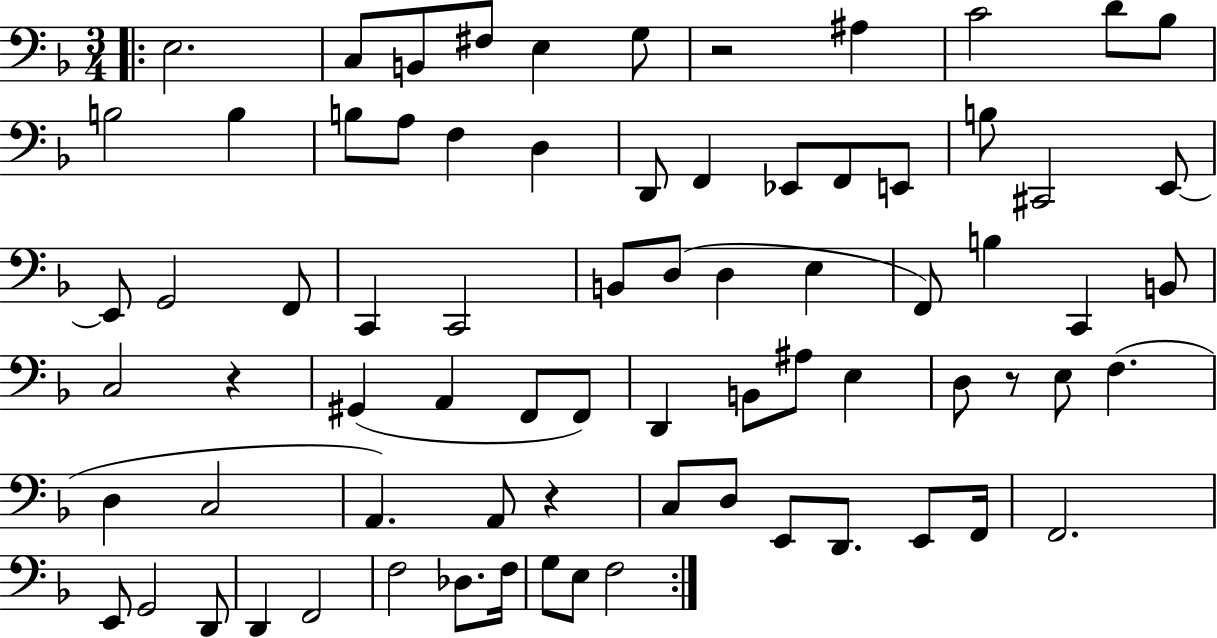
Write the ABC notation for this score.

X:1
T:
M:3/4
L:1/8
K:F clef=bass
|: E,6 | C, =B,, ^F, E,2 G, | z4 ^A,2 | C4 D B, |
=B,4 =B,2 | =B, A, F,2 D,2 | D,, F,,2 _E,, F,, =E,, | =B, ^C,,4 E,,- |
E,, G,,4 F,, | C,,2 C,,4 | =B,, (D, D,2 E,2 | F,,) =B,2 C,,2 =B,, |
C,4 z2 | (^G,,2 A,,2 F,, F,,) | D,,2 =B,, ^A, E,2 | D, z E, (F,3 |
D,2 C,4 | A,,3) A,, z2 | C, D, E,, D,,3/2 E,, F,,/2 | F,,6 |
E,, G,,4 D,, | D,,2 F,,4 | F,4 _D,3/2 F,/2 | G, E, F,4 :|